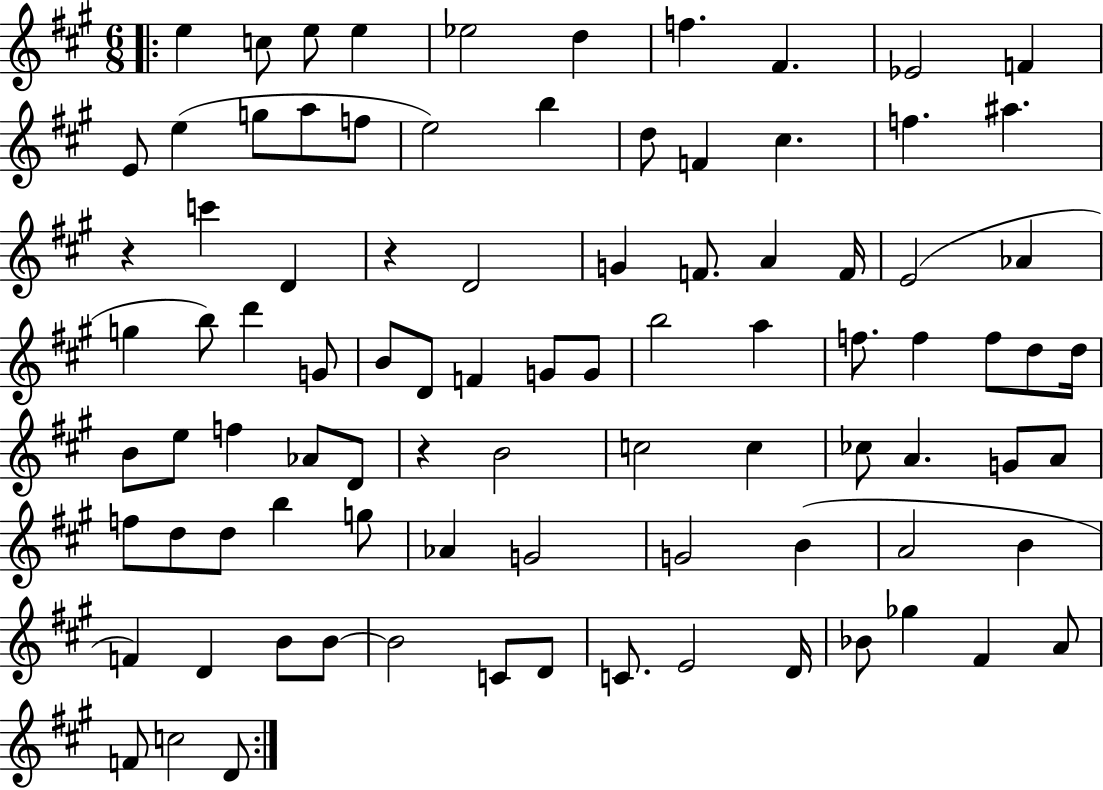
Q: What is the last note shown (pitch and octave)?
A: D4